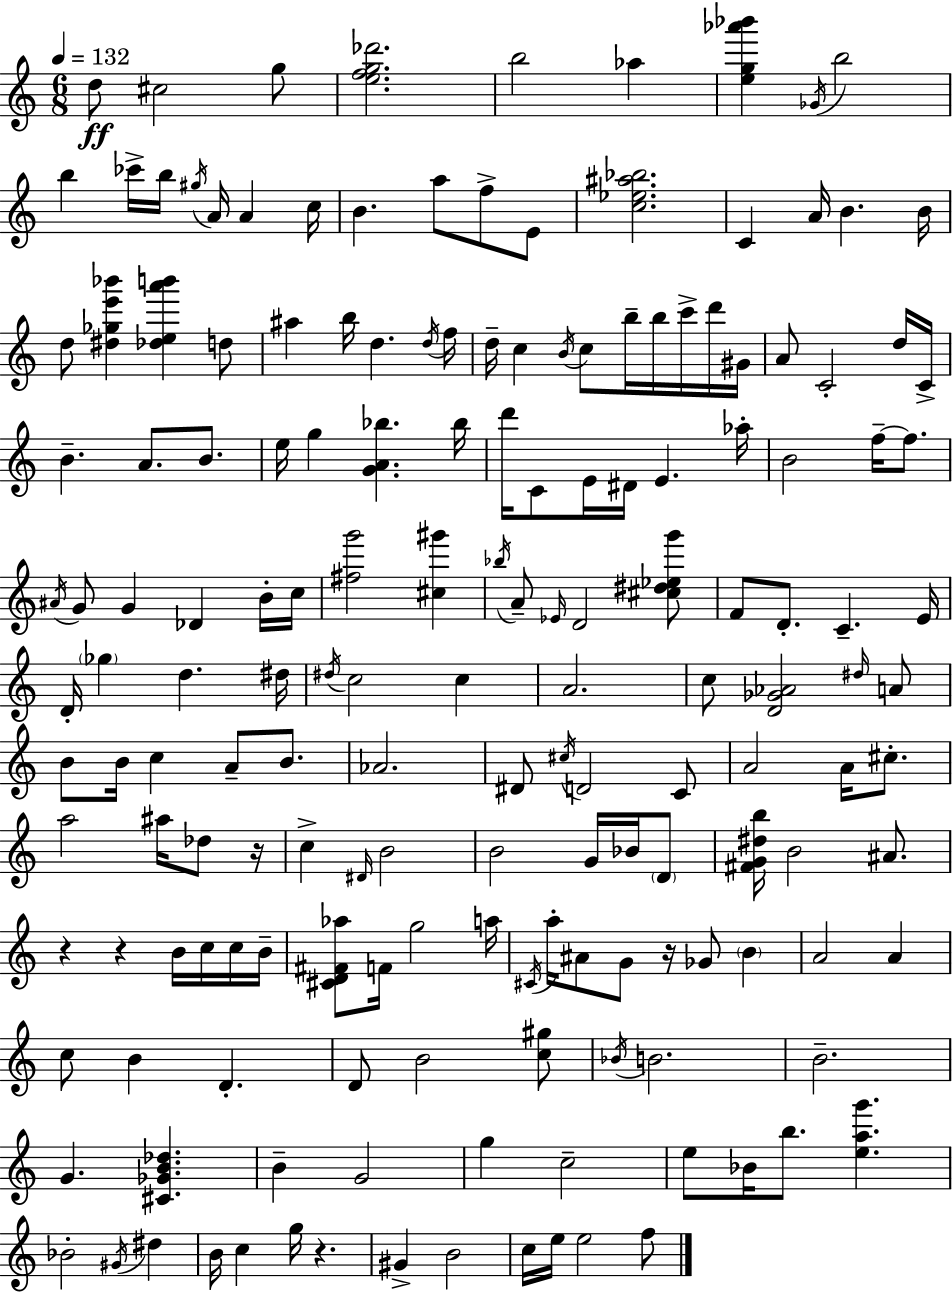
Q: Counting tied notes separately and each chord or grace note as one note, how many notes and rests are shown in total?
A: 170